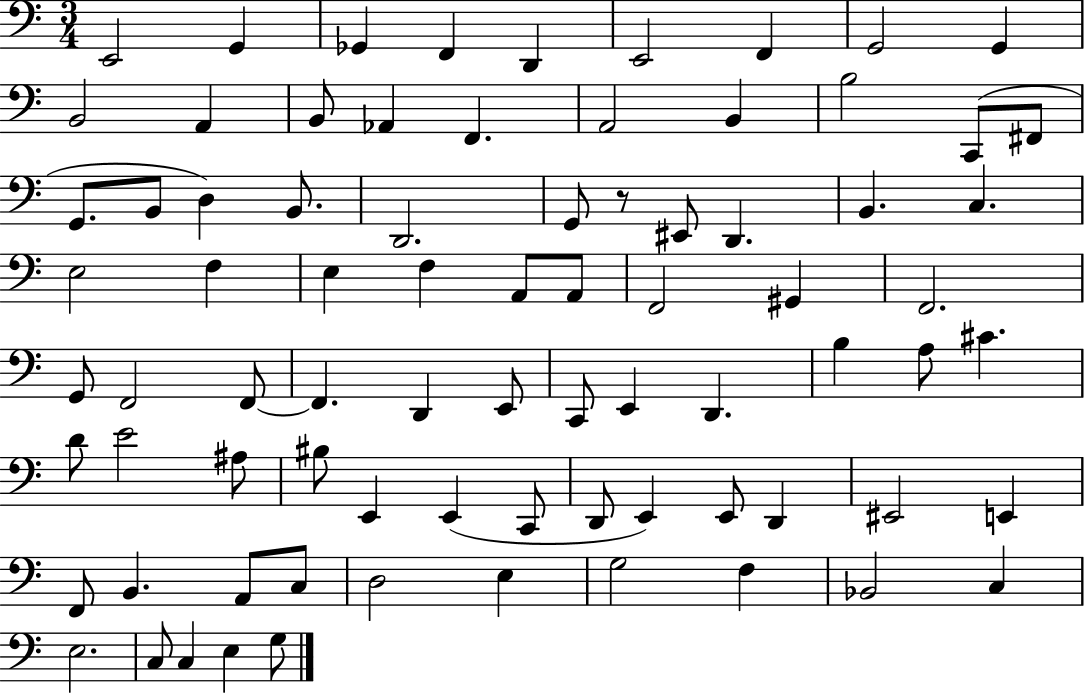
{
  \clef bass
  \numericTimeSignature
  \time 3/4
  \key c \major
  e,2 g,4 | ges,4 f,4 d,4 | e,2 f,4 | g,2 g,4 | \break b,2 a,4 | b,8 aes,4 f,4. | a,2 b,4 | b2 c,8( fis,8 | \break g,8. b,8 d4) b,8. | d,2. | g,8 r8 eis,8 d,4. | b,4. c4. | \break e2 f4 | e4 f4 a,8 a,8 | f,2 gis,4 | f,2. | \break g,8 f,2 f,8~ | f,4. d,4 e,8 | c,8 e,4 d,4. | b4 a8 cis'4. | \break d'8 e'2 ais8 | bis8 e,4 e,4( c,8 | d,8 e,4) e,8 d,4 | eis,2 e,4 | \break f,8 b,4. a,8 c8 | d2 e4 | g2 f4 | bes,2 c4 | \break e2. | c8 c4 e4 g8 | \bar "|."
}